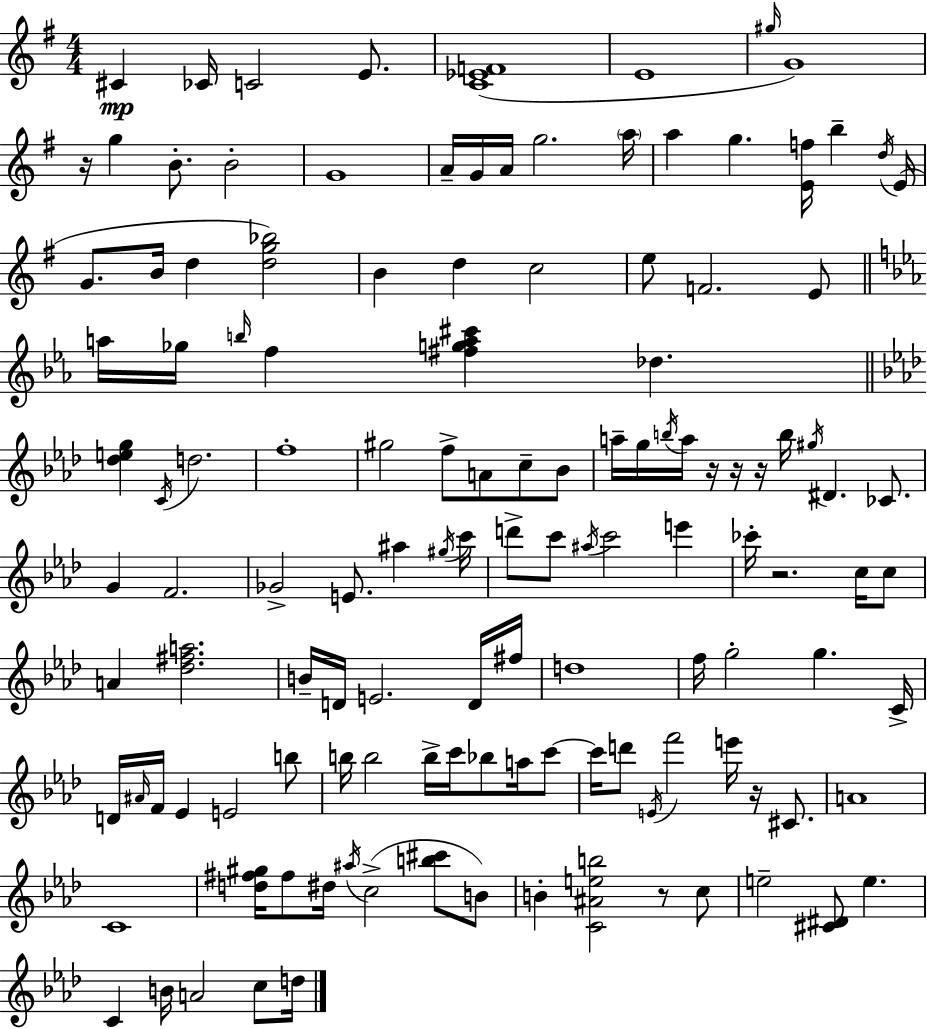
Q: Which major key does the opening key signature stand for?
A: G major